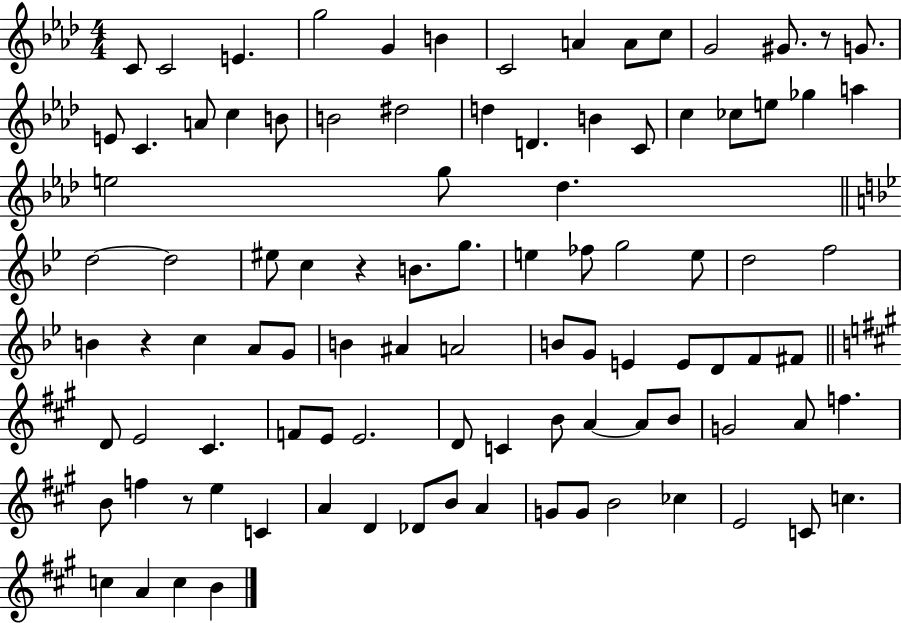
{
  \clef treble
  \numericTimeSignature
  \time 4/4
  \key aes \major
  c'8 c'2 e'4. | g''2 g'4 b'4 | c'2 a'4 a'8 c''8 | g'2 gis'8. r8 g'8. | \break e'8 c'4. a'8 c''4 b'8 | b'2 dis''2 | d''4 d'4. b'4 c'8 | c''4 ces''8 e''8 ges''4 a''4 | \break e''2 g''8 des''4. | \bar "||" \break \key g \minor d''2~ d''2 | eis''8 c''4 r4 b'8. g''8. | e''4 fes''8 g''2 e''8 | d''2 f''2 | \break b'4 r4 c''4 a'8 g'8 | b'4 ais'4 a'2 | b'8 g'8 e'4 e'8 d'8 f'8 fis'8 | \bar "||" \break \key a \major d'8 e'2 cis'4. | f'8 e'8 e'2. | d'8 c'4 b'8 a'4~ a'8 b'8 | g'2 a'8 f''4. | \break b'8 f''4 r8 e''4 c'4 | a'4 d'4 des'8 b'8 a'4 | g'8 g'8 b'2 ces''4 | e'2 c'8 c''4. | \break c''4 a'4 c''4 b'4 | \bar "|."
}